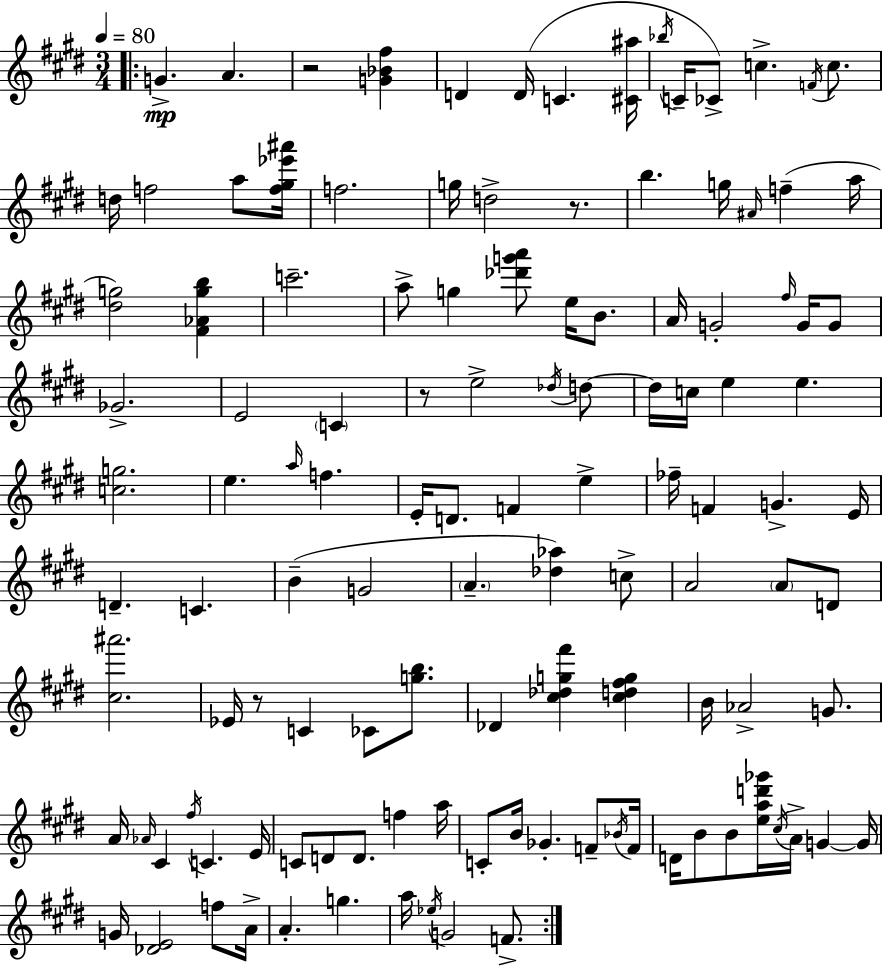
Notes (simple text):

G4/q. A4/q. R/h [G4,Bb4,F#5]/q D4/q D4/s C4/q. [C#4,A#5]/s {Bb5/s} C4/s Cb4/e C5/q. {F4/s} C5/e. D5/s F5/h A5/e [F5,G#5,Eb6,A#6]/s F5/h. G5/s D5/h R/e. B5/q. G5/s {A#4/s} F5/q A5/s [D#5,G5]/h [F#4,Ab4,G5,B5]/q C6/h. A5/e G5/q [Db6,G6,A6]/e E5/s B4/e. A4/s G4/h {F#5/s} G4/s G4/e Gb4/h. E4/h C4/q R/e E5/h {Db5/s} D5/e D5/s C5/s E5/q E5/q. [C5,G5]/h. E5/q. {A5/s} F5/q. E4/s D4/e. F4/q E5/q Fb5/s F4/q G4/q. E4/s D4/q. C4/q. B4/q G4/h A4/q. [Db5,Ab5]/q C5/e A4/h A4/e D4/e [C#5,A#6]/h. Eb4/s R/e C4/q Cb4/e [G5,B5]/e. Db4/q [C#5,Db5,G5,F#6]/q [C#5,D5,F#5,G5]/q B4/s Ab4/h G4/e. A4/s {Ab4/s} C#4/q {F#5/s} C4/q. E4/s C4/e D4/e D4/e. F5/q A5/s C4/e B4/s Gb4/q. F4/e {Bb4/s} F4/s D4/s B4/e B4/e [E5,A5,D6,Gb6]/s {C#5/s} A4/s G4/q G4/s G4/s [Db4,E4]/h F5/e A4/s A4/q. G5/q. A5/s {Eb5/s} G4/h F4/e.